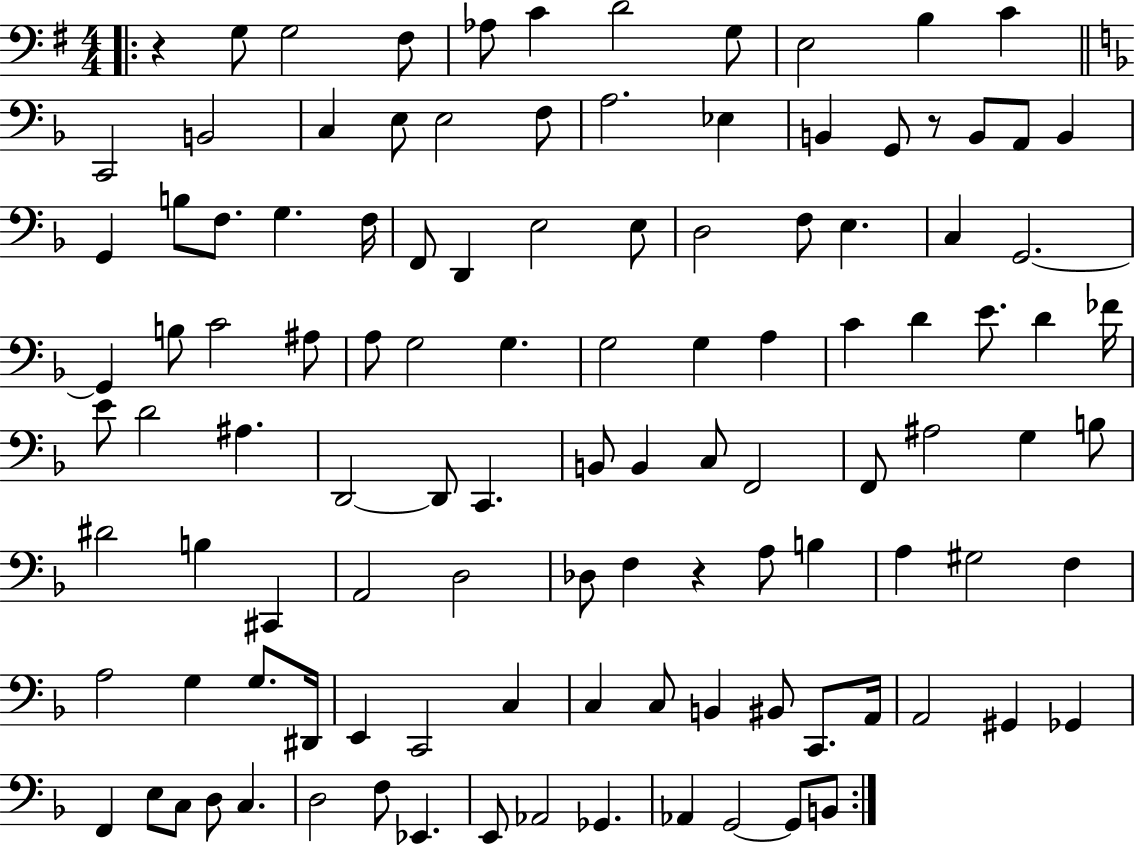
{
  \clef bass
  \numericTimeSignature
  \time 4/4
  \key g \major
  \repeat volta 2 { \bar ".|:" r4 g8 g2 fis8 | aes8 c'4 d'2 g8 | e2 b4 c'4 | \bar "||" \break \key d \minor c,2 b,2 | c4 e8 e2 f8 | a2. ees4 | b,4 g,8 r8 b,8 a,8 b,4 | \break g,4 b8 f8. g4. f16 | f,8 d,4 e2 e8 | d2 f8 e4. | c4 g,2.~ | \break g,4 b8 c'2 ais8 | a8 g2 g4. | g2 g4 a4 | c'4 d'4 e'8. d'4 fes'16 | \break e'8 d'2 ais4. | d,2~ d,8 c,4. | b,8 b,4 c8 f,2 | f,8 ais2 g4 b8 | \break dis'2 b4 cis,4 | a,2 d2 | des8 f4 r4 a8 b4 | a4 gis2 f4 | \break a2 g4 g8. dis,16 | e,4 c,2 c4 | c4 c8 b,4 bis,8 c,8. a,16 | a,2 gis,4 ges,4 | \break f,4 e8 c8 d8 c4. | d2 f8 ees,4. | e,8 aes,2 ges,4. | aes,4 g,2~ g,8 b,8 | \break }
}